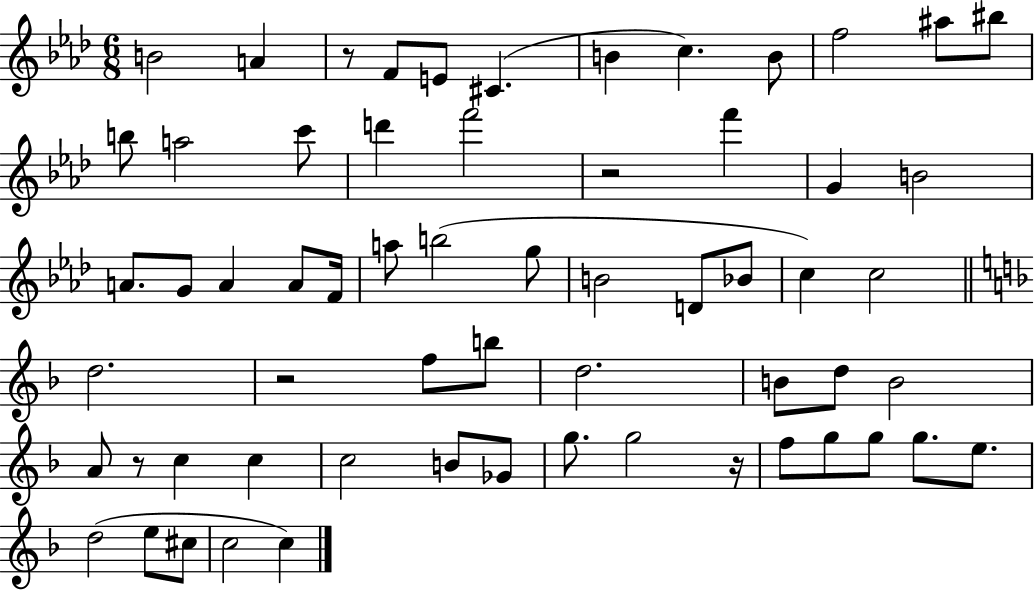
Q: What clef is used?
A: treble